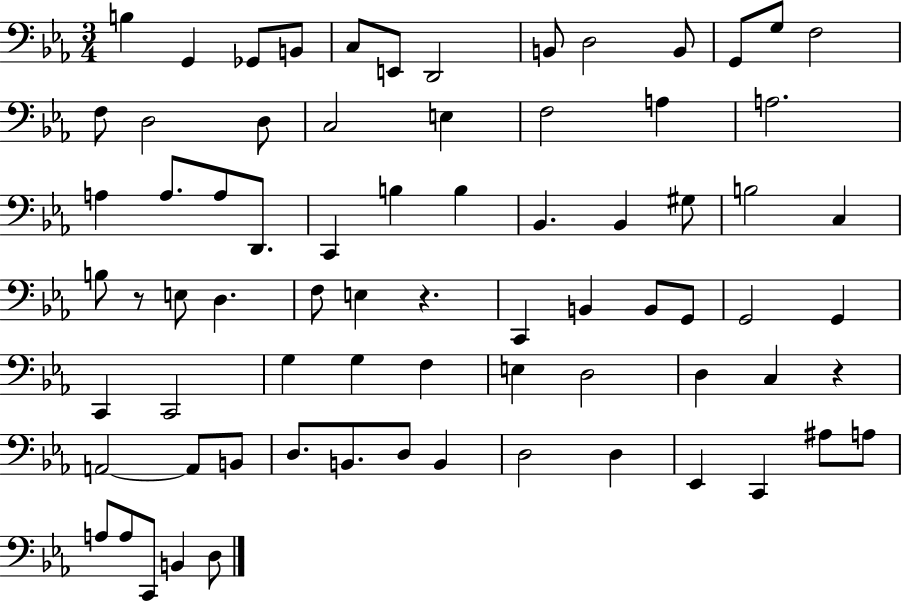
B3/q G2/q Gb2/e B2/e C3/e E2/e D2/h B2/e D3/h B2/e G2/e G3/e F3/h F3/e D3/h D3/e C3/h E3/q F3/h A3/q A3/h. A3/q A3/e. A3/e D2/e. C2/q B3/q B3/q Bb2/q. Bb2/q G#3/e B3/h C3/q B3/e R/e E3/e D3/q. F3/e E3/q R/q. C2/q B2/q B2/e G2/e G2/h G2/q C2/q C2/h G3/q G3/q F3/q E3/q D3/h D3/q C3/q R/q A2/h A2/e B2/e D3/e. B2/e. D3/e B2/q D3/h D3/q Eb2/q C2/q A#3/e A3/e A3/e A3/e C2/e B2/q D3/e